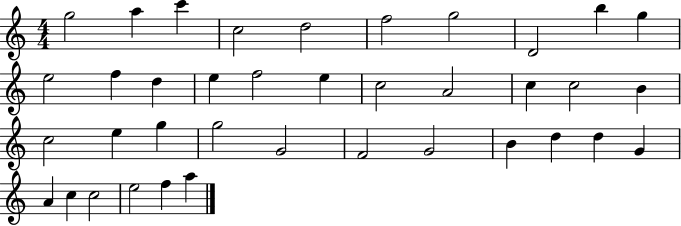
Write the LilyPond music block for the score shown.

{
  \clef treble
  \numericTimeSignature
  \time 4/4
  \key c \major
  g''2 a''4 c'''4 | c''2 d''2 | f''2 g''2 | d'2 b''4 g''4 | \break e''2 f''4 d''4 | e''4 f''2 e''4 | c''2 a'2 | c''4 c''2 b'4 | \break c''2 e''4 g''4 | g''2 g'2 | f'2 g'2 | b'4 d''4 d''4 g'4 | \break a'4 c''4 c''2 | e''2 f''4 a''4 | \bar "|."
}